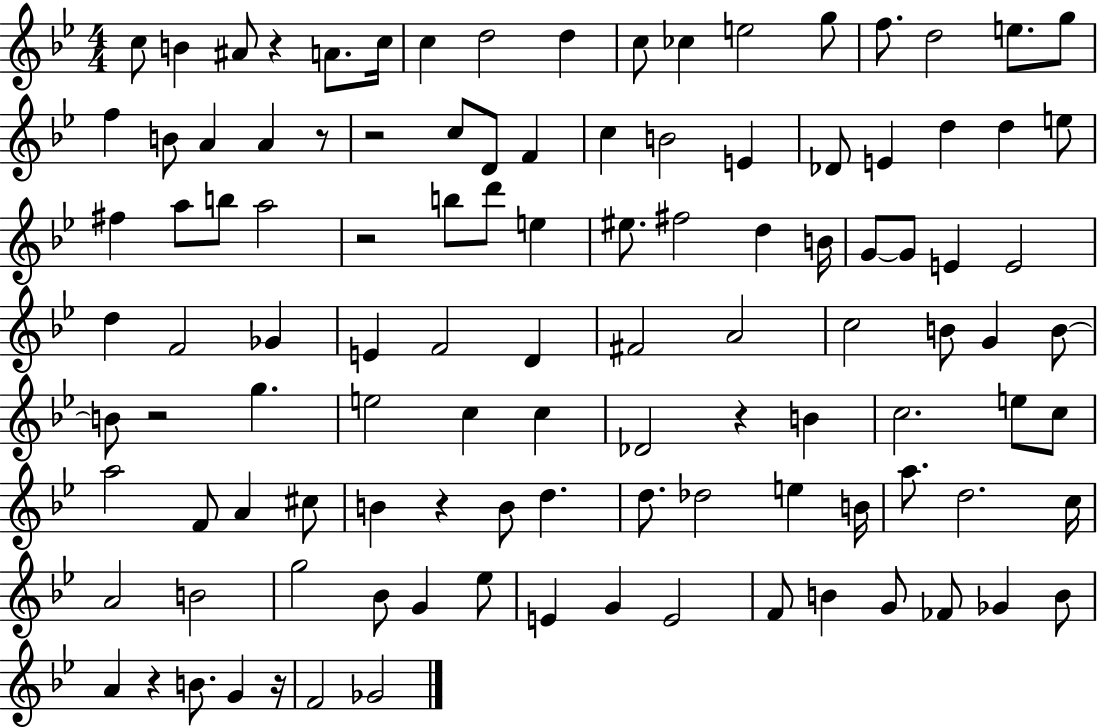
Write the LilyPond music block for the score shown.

{
  \clef treble
  \numericTimeSignature
  \time 4/4
  \key bes \major
  c''8 b'4 ais'8 r4 a'8. c''16 | c''4 d''2 d''4 | c''8 ces''4 e''2 g''8 | f''8. d''2 e''8. g''8 | \break f''4 b'8 a'4 a'4 r8 | r2 c''8 d'8 f'4 | c''4 b'2 e'4 | des'8 e'4 d''4 d''4 e''8 | \break fis''4 a''8 b''8 a''2 | r2 b''8 d'''8 e''4 | eis''8. fis''2 d''4 b'16 | g'8~ g'8 e'4 e'2 | \break d''4 f'2 ges'4 | e'4 f'2 d'4 | fis'2 a'2 | c''2 b'8 g'4 b'8~ | \break b'8 r2 g''4. | e''2 c''4 c''4 | des'2 r4 b'4 | c''2. e''8 c''8 | \break a''2 f'8 a'4 cis''8 | b'4 r4 b'8 d''4. | d''8. des''2 e''4 b'16 | a''8. d''2. c''16 | \break a'2 b'2 | g''2 bes'8 g'4 ees''8 | e'4 g'4 e'2 | f'8 b'4 g'8 fes'8 ges'4 b'8 | \break a'4 r4 b'8. g'4 r16 | f'2 ges'2 | \bar "|."
}